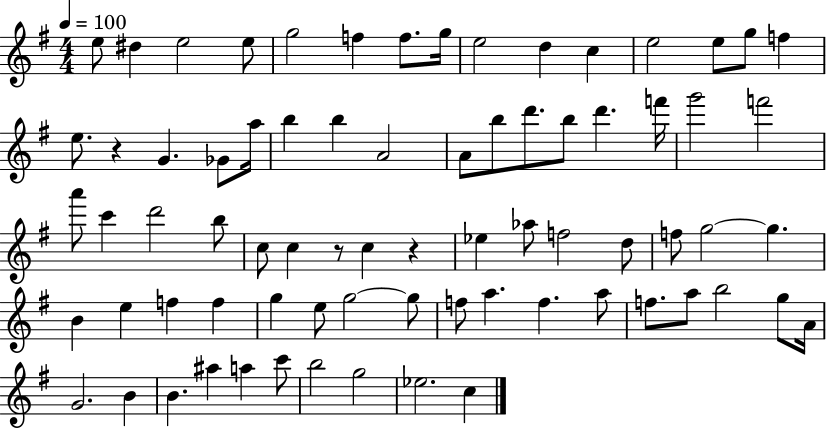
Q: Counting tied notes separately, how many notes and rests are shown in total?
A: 74